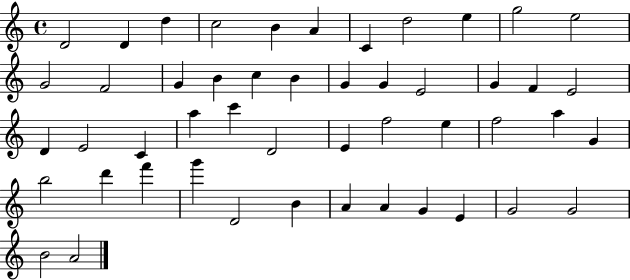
D4/h D4/q D5/q C5/h B4/q A4/q C4/q D5/h E5/q G5/h E5/h G4/h F4/h G4/q B4/q C5/q B4/q G4/q G4/q E4/h G4/q F4/q E4/h D4/q E4/h C4/q A5/q C6/q D4/h E4/q F5/h E5/q F5/h A5/q G4/q B5/h D6/q F6/q G6/q D4/h B4/q A4/q A4/q G4/q E4/q G4/h G4/h B4/h A4/h